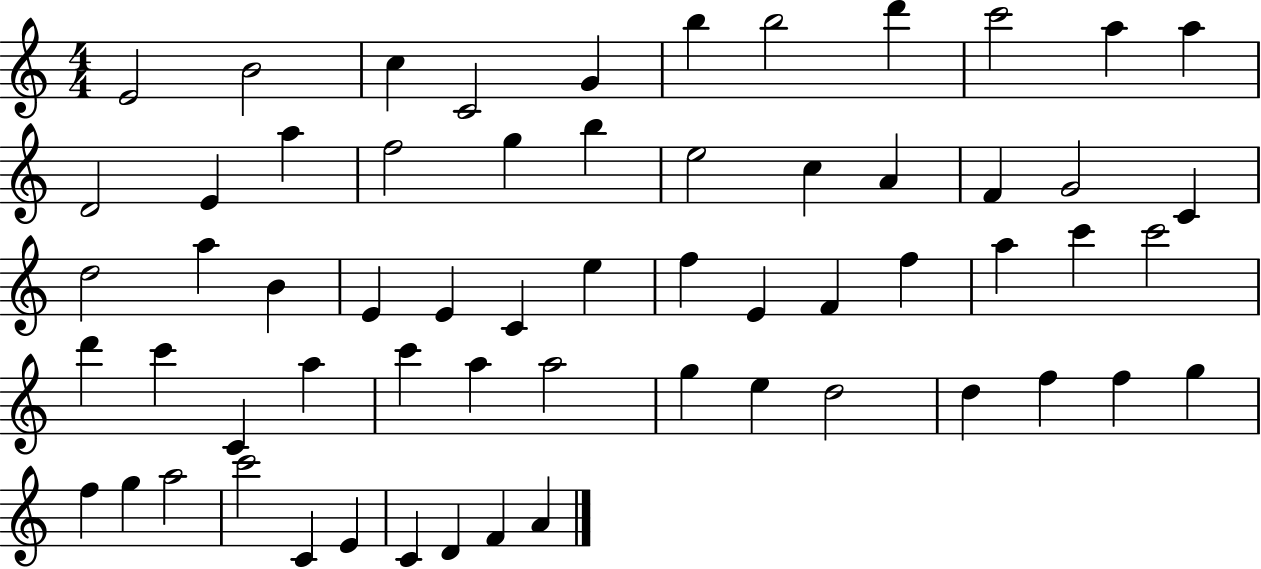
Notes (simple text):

E4/h B4/h C5/q C4/h G4/q B5/q B5/h D6/q C6/h A5/q A5/q D4/h E4/q A5/q F5/h G5/q B5/q E5/h C5/q A4/q F4/q G4/h C4/q D5/h A5/q B4/q E4/q E4/q C4/q E5/q F5/q E4/q F4/q F5/q A5/q C6/q C6/h D6/q C6/q C4/q A5/q C6/q A5/q A5/h G5/q E5/q D5/h D5/q F5/q F5/q G5/q F5/q G5/q A5/h C6/h C4/q E4/q C4/q D4/q F4/q A4/q